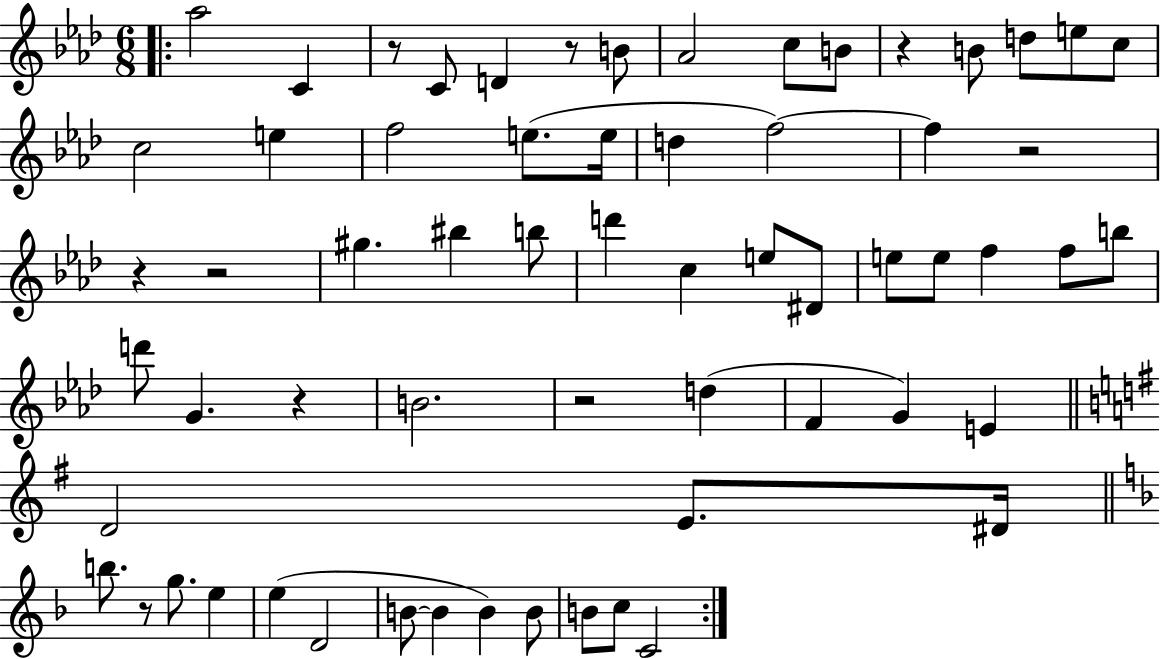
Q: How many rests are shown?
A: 9